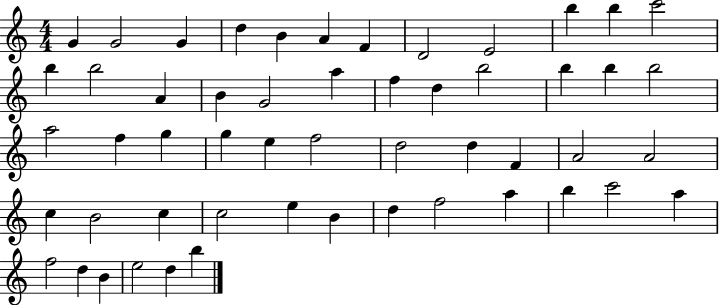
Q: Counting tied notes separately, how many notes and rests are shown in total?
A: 53